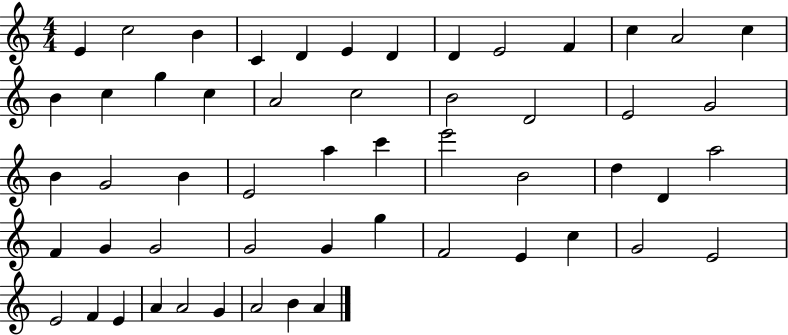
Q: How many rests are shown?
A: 0